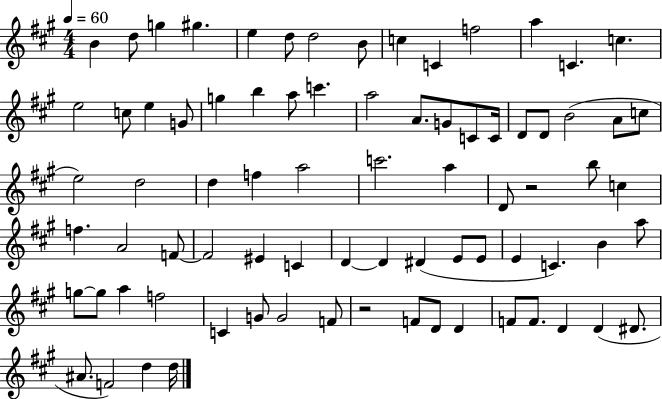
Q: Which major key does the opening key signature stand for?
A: A major